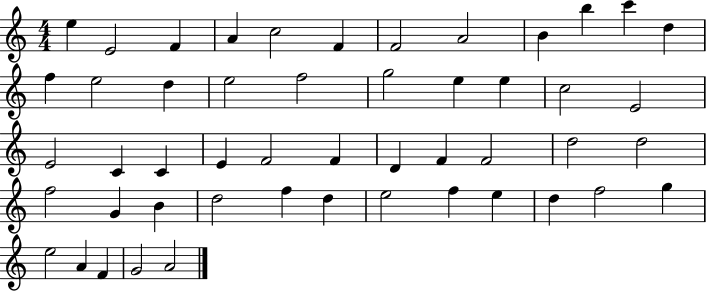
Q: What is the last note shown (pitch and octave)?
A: A4